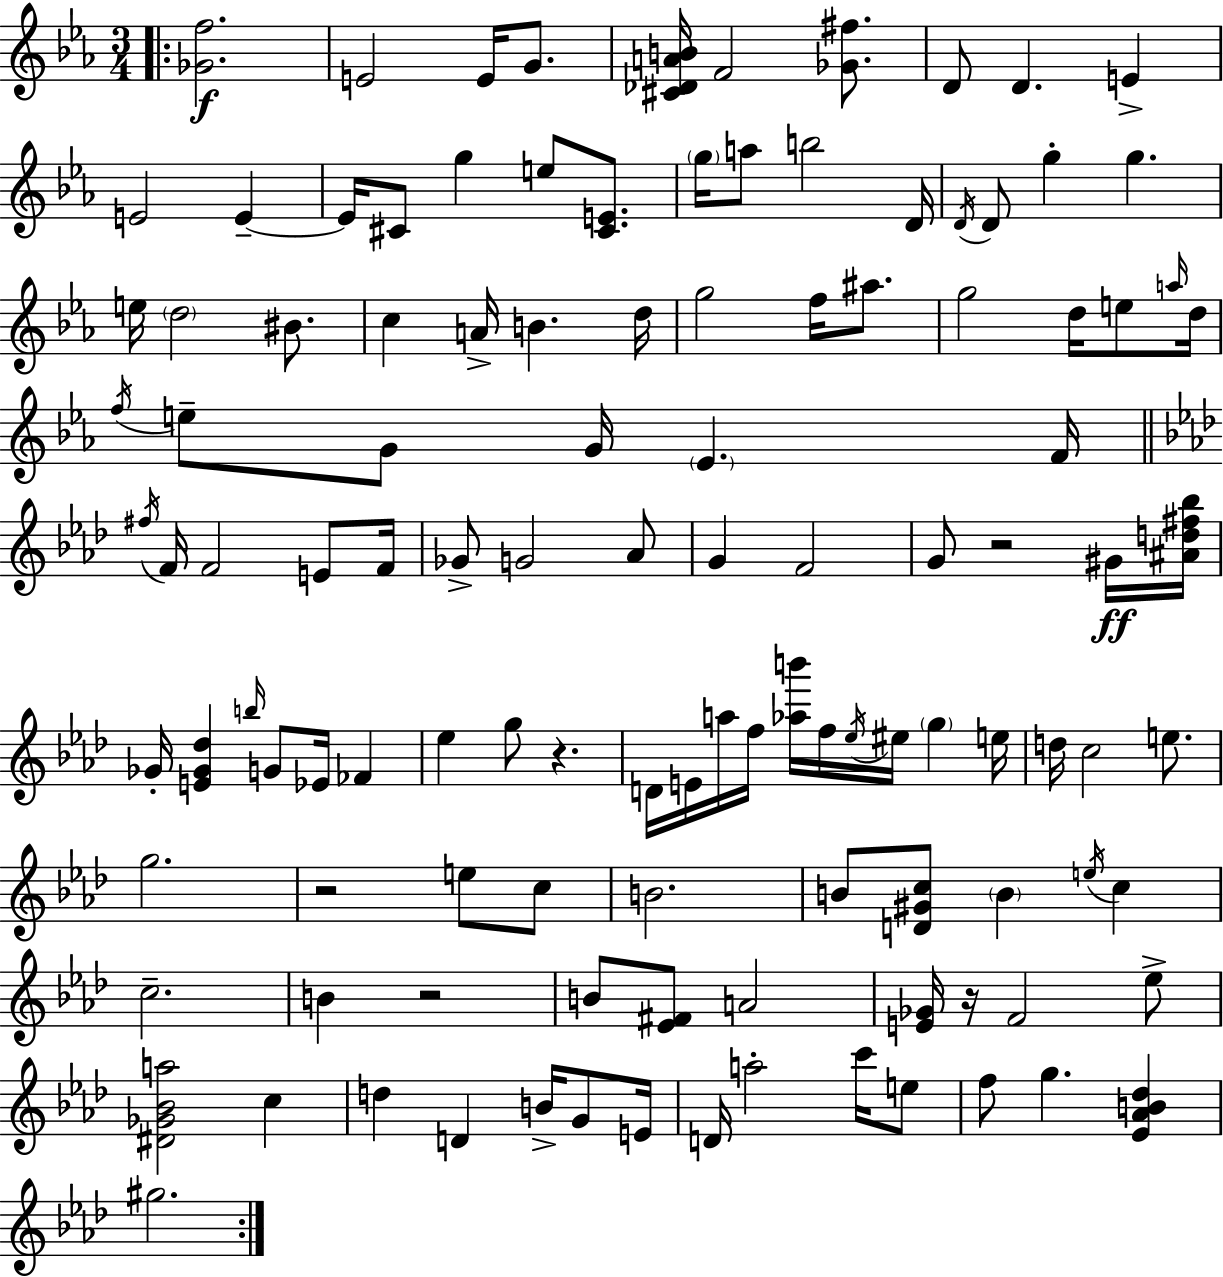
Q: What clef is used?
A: treble